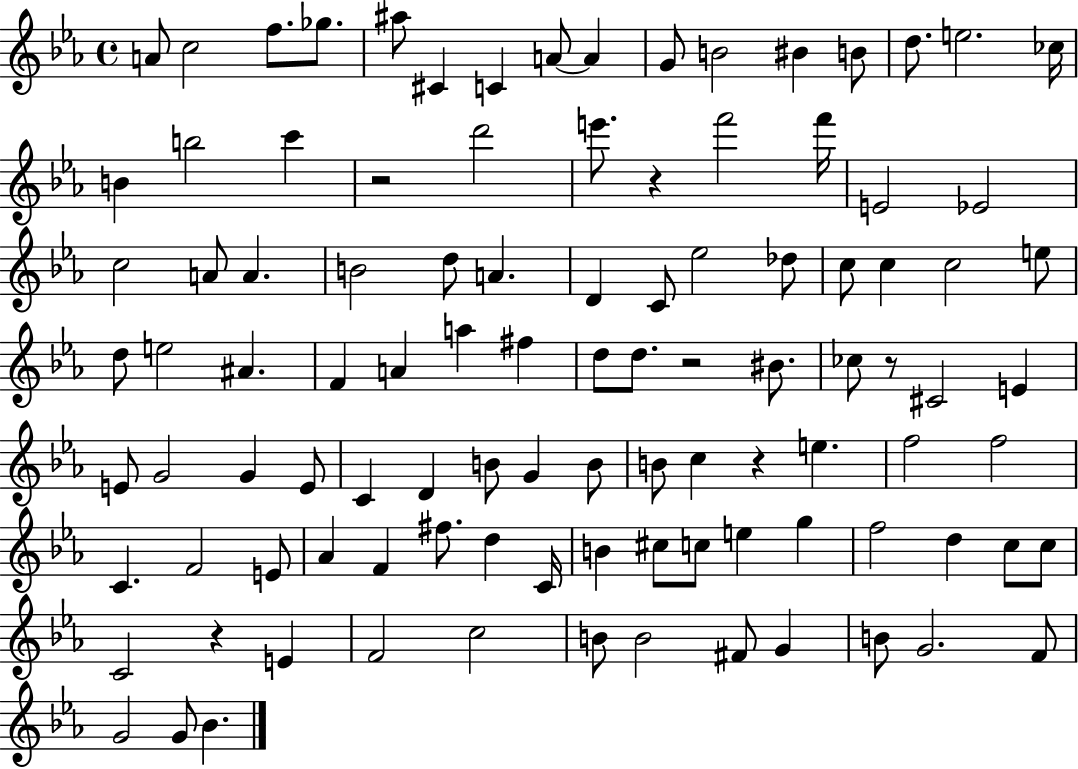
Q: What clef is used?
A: treble